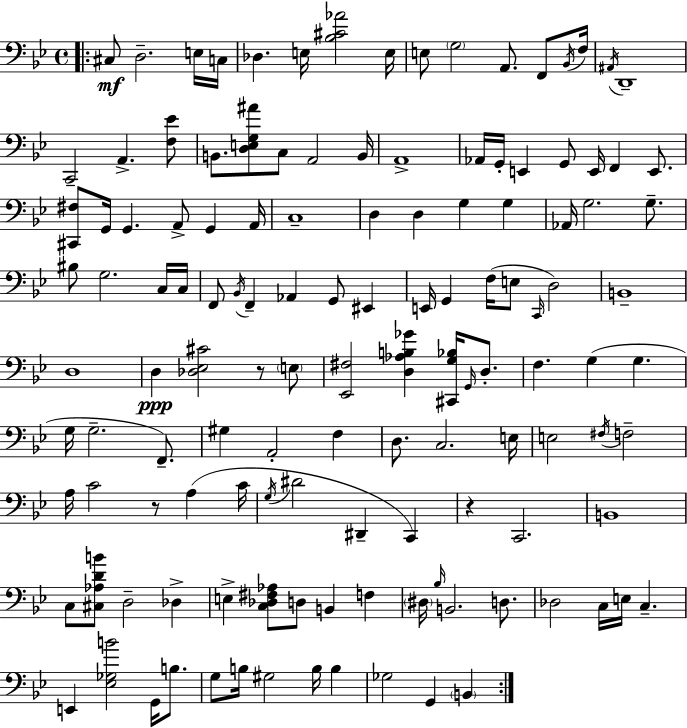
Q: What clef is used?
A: bass